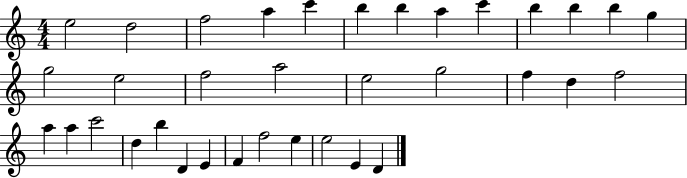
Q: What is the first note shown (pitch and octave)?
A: E5